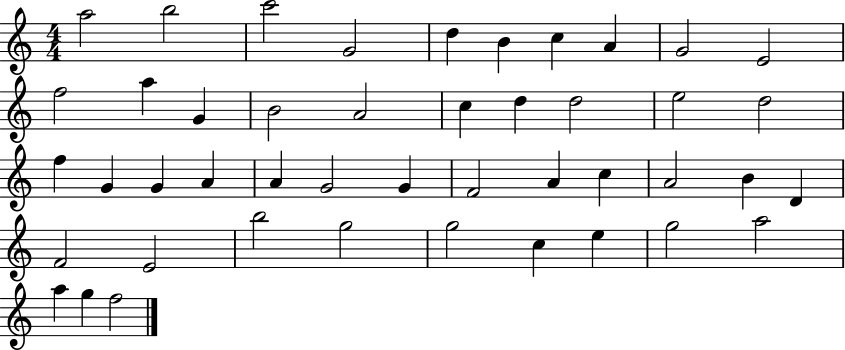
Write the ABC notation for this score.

X:1
T:
M:4/4
L:1/8
K:C
a4 b4 | c'4 G4 | d2 B2 c2 A2 | G4 E4 |
f4 a2 G2 | B4 A4 | c2 d2 d4 | e4 d4 |
f2 G2 G2 A2 | A2 G4 G2 | F4 A2 c2 | A4 B2 D2 |
F4 E4 | b4 g4 | g4 c2 e2 | g4 a4 |
a2 g2 f4 |]